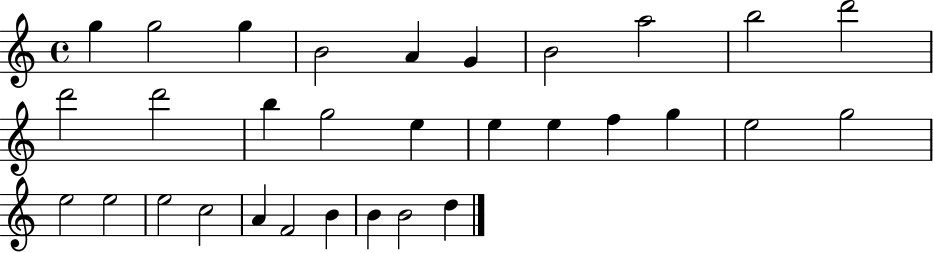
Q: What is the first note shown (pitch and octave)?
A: G5